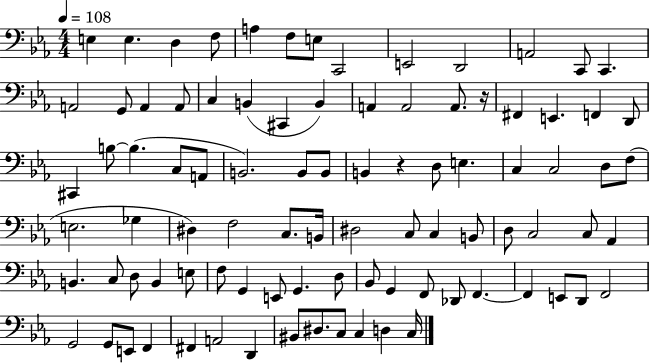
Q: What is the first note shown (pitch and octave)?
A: E3